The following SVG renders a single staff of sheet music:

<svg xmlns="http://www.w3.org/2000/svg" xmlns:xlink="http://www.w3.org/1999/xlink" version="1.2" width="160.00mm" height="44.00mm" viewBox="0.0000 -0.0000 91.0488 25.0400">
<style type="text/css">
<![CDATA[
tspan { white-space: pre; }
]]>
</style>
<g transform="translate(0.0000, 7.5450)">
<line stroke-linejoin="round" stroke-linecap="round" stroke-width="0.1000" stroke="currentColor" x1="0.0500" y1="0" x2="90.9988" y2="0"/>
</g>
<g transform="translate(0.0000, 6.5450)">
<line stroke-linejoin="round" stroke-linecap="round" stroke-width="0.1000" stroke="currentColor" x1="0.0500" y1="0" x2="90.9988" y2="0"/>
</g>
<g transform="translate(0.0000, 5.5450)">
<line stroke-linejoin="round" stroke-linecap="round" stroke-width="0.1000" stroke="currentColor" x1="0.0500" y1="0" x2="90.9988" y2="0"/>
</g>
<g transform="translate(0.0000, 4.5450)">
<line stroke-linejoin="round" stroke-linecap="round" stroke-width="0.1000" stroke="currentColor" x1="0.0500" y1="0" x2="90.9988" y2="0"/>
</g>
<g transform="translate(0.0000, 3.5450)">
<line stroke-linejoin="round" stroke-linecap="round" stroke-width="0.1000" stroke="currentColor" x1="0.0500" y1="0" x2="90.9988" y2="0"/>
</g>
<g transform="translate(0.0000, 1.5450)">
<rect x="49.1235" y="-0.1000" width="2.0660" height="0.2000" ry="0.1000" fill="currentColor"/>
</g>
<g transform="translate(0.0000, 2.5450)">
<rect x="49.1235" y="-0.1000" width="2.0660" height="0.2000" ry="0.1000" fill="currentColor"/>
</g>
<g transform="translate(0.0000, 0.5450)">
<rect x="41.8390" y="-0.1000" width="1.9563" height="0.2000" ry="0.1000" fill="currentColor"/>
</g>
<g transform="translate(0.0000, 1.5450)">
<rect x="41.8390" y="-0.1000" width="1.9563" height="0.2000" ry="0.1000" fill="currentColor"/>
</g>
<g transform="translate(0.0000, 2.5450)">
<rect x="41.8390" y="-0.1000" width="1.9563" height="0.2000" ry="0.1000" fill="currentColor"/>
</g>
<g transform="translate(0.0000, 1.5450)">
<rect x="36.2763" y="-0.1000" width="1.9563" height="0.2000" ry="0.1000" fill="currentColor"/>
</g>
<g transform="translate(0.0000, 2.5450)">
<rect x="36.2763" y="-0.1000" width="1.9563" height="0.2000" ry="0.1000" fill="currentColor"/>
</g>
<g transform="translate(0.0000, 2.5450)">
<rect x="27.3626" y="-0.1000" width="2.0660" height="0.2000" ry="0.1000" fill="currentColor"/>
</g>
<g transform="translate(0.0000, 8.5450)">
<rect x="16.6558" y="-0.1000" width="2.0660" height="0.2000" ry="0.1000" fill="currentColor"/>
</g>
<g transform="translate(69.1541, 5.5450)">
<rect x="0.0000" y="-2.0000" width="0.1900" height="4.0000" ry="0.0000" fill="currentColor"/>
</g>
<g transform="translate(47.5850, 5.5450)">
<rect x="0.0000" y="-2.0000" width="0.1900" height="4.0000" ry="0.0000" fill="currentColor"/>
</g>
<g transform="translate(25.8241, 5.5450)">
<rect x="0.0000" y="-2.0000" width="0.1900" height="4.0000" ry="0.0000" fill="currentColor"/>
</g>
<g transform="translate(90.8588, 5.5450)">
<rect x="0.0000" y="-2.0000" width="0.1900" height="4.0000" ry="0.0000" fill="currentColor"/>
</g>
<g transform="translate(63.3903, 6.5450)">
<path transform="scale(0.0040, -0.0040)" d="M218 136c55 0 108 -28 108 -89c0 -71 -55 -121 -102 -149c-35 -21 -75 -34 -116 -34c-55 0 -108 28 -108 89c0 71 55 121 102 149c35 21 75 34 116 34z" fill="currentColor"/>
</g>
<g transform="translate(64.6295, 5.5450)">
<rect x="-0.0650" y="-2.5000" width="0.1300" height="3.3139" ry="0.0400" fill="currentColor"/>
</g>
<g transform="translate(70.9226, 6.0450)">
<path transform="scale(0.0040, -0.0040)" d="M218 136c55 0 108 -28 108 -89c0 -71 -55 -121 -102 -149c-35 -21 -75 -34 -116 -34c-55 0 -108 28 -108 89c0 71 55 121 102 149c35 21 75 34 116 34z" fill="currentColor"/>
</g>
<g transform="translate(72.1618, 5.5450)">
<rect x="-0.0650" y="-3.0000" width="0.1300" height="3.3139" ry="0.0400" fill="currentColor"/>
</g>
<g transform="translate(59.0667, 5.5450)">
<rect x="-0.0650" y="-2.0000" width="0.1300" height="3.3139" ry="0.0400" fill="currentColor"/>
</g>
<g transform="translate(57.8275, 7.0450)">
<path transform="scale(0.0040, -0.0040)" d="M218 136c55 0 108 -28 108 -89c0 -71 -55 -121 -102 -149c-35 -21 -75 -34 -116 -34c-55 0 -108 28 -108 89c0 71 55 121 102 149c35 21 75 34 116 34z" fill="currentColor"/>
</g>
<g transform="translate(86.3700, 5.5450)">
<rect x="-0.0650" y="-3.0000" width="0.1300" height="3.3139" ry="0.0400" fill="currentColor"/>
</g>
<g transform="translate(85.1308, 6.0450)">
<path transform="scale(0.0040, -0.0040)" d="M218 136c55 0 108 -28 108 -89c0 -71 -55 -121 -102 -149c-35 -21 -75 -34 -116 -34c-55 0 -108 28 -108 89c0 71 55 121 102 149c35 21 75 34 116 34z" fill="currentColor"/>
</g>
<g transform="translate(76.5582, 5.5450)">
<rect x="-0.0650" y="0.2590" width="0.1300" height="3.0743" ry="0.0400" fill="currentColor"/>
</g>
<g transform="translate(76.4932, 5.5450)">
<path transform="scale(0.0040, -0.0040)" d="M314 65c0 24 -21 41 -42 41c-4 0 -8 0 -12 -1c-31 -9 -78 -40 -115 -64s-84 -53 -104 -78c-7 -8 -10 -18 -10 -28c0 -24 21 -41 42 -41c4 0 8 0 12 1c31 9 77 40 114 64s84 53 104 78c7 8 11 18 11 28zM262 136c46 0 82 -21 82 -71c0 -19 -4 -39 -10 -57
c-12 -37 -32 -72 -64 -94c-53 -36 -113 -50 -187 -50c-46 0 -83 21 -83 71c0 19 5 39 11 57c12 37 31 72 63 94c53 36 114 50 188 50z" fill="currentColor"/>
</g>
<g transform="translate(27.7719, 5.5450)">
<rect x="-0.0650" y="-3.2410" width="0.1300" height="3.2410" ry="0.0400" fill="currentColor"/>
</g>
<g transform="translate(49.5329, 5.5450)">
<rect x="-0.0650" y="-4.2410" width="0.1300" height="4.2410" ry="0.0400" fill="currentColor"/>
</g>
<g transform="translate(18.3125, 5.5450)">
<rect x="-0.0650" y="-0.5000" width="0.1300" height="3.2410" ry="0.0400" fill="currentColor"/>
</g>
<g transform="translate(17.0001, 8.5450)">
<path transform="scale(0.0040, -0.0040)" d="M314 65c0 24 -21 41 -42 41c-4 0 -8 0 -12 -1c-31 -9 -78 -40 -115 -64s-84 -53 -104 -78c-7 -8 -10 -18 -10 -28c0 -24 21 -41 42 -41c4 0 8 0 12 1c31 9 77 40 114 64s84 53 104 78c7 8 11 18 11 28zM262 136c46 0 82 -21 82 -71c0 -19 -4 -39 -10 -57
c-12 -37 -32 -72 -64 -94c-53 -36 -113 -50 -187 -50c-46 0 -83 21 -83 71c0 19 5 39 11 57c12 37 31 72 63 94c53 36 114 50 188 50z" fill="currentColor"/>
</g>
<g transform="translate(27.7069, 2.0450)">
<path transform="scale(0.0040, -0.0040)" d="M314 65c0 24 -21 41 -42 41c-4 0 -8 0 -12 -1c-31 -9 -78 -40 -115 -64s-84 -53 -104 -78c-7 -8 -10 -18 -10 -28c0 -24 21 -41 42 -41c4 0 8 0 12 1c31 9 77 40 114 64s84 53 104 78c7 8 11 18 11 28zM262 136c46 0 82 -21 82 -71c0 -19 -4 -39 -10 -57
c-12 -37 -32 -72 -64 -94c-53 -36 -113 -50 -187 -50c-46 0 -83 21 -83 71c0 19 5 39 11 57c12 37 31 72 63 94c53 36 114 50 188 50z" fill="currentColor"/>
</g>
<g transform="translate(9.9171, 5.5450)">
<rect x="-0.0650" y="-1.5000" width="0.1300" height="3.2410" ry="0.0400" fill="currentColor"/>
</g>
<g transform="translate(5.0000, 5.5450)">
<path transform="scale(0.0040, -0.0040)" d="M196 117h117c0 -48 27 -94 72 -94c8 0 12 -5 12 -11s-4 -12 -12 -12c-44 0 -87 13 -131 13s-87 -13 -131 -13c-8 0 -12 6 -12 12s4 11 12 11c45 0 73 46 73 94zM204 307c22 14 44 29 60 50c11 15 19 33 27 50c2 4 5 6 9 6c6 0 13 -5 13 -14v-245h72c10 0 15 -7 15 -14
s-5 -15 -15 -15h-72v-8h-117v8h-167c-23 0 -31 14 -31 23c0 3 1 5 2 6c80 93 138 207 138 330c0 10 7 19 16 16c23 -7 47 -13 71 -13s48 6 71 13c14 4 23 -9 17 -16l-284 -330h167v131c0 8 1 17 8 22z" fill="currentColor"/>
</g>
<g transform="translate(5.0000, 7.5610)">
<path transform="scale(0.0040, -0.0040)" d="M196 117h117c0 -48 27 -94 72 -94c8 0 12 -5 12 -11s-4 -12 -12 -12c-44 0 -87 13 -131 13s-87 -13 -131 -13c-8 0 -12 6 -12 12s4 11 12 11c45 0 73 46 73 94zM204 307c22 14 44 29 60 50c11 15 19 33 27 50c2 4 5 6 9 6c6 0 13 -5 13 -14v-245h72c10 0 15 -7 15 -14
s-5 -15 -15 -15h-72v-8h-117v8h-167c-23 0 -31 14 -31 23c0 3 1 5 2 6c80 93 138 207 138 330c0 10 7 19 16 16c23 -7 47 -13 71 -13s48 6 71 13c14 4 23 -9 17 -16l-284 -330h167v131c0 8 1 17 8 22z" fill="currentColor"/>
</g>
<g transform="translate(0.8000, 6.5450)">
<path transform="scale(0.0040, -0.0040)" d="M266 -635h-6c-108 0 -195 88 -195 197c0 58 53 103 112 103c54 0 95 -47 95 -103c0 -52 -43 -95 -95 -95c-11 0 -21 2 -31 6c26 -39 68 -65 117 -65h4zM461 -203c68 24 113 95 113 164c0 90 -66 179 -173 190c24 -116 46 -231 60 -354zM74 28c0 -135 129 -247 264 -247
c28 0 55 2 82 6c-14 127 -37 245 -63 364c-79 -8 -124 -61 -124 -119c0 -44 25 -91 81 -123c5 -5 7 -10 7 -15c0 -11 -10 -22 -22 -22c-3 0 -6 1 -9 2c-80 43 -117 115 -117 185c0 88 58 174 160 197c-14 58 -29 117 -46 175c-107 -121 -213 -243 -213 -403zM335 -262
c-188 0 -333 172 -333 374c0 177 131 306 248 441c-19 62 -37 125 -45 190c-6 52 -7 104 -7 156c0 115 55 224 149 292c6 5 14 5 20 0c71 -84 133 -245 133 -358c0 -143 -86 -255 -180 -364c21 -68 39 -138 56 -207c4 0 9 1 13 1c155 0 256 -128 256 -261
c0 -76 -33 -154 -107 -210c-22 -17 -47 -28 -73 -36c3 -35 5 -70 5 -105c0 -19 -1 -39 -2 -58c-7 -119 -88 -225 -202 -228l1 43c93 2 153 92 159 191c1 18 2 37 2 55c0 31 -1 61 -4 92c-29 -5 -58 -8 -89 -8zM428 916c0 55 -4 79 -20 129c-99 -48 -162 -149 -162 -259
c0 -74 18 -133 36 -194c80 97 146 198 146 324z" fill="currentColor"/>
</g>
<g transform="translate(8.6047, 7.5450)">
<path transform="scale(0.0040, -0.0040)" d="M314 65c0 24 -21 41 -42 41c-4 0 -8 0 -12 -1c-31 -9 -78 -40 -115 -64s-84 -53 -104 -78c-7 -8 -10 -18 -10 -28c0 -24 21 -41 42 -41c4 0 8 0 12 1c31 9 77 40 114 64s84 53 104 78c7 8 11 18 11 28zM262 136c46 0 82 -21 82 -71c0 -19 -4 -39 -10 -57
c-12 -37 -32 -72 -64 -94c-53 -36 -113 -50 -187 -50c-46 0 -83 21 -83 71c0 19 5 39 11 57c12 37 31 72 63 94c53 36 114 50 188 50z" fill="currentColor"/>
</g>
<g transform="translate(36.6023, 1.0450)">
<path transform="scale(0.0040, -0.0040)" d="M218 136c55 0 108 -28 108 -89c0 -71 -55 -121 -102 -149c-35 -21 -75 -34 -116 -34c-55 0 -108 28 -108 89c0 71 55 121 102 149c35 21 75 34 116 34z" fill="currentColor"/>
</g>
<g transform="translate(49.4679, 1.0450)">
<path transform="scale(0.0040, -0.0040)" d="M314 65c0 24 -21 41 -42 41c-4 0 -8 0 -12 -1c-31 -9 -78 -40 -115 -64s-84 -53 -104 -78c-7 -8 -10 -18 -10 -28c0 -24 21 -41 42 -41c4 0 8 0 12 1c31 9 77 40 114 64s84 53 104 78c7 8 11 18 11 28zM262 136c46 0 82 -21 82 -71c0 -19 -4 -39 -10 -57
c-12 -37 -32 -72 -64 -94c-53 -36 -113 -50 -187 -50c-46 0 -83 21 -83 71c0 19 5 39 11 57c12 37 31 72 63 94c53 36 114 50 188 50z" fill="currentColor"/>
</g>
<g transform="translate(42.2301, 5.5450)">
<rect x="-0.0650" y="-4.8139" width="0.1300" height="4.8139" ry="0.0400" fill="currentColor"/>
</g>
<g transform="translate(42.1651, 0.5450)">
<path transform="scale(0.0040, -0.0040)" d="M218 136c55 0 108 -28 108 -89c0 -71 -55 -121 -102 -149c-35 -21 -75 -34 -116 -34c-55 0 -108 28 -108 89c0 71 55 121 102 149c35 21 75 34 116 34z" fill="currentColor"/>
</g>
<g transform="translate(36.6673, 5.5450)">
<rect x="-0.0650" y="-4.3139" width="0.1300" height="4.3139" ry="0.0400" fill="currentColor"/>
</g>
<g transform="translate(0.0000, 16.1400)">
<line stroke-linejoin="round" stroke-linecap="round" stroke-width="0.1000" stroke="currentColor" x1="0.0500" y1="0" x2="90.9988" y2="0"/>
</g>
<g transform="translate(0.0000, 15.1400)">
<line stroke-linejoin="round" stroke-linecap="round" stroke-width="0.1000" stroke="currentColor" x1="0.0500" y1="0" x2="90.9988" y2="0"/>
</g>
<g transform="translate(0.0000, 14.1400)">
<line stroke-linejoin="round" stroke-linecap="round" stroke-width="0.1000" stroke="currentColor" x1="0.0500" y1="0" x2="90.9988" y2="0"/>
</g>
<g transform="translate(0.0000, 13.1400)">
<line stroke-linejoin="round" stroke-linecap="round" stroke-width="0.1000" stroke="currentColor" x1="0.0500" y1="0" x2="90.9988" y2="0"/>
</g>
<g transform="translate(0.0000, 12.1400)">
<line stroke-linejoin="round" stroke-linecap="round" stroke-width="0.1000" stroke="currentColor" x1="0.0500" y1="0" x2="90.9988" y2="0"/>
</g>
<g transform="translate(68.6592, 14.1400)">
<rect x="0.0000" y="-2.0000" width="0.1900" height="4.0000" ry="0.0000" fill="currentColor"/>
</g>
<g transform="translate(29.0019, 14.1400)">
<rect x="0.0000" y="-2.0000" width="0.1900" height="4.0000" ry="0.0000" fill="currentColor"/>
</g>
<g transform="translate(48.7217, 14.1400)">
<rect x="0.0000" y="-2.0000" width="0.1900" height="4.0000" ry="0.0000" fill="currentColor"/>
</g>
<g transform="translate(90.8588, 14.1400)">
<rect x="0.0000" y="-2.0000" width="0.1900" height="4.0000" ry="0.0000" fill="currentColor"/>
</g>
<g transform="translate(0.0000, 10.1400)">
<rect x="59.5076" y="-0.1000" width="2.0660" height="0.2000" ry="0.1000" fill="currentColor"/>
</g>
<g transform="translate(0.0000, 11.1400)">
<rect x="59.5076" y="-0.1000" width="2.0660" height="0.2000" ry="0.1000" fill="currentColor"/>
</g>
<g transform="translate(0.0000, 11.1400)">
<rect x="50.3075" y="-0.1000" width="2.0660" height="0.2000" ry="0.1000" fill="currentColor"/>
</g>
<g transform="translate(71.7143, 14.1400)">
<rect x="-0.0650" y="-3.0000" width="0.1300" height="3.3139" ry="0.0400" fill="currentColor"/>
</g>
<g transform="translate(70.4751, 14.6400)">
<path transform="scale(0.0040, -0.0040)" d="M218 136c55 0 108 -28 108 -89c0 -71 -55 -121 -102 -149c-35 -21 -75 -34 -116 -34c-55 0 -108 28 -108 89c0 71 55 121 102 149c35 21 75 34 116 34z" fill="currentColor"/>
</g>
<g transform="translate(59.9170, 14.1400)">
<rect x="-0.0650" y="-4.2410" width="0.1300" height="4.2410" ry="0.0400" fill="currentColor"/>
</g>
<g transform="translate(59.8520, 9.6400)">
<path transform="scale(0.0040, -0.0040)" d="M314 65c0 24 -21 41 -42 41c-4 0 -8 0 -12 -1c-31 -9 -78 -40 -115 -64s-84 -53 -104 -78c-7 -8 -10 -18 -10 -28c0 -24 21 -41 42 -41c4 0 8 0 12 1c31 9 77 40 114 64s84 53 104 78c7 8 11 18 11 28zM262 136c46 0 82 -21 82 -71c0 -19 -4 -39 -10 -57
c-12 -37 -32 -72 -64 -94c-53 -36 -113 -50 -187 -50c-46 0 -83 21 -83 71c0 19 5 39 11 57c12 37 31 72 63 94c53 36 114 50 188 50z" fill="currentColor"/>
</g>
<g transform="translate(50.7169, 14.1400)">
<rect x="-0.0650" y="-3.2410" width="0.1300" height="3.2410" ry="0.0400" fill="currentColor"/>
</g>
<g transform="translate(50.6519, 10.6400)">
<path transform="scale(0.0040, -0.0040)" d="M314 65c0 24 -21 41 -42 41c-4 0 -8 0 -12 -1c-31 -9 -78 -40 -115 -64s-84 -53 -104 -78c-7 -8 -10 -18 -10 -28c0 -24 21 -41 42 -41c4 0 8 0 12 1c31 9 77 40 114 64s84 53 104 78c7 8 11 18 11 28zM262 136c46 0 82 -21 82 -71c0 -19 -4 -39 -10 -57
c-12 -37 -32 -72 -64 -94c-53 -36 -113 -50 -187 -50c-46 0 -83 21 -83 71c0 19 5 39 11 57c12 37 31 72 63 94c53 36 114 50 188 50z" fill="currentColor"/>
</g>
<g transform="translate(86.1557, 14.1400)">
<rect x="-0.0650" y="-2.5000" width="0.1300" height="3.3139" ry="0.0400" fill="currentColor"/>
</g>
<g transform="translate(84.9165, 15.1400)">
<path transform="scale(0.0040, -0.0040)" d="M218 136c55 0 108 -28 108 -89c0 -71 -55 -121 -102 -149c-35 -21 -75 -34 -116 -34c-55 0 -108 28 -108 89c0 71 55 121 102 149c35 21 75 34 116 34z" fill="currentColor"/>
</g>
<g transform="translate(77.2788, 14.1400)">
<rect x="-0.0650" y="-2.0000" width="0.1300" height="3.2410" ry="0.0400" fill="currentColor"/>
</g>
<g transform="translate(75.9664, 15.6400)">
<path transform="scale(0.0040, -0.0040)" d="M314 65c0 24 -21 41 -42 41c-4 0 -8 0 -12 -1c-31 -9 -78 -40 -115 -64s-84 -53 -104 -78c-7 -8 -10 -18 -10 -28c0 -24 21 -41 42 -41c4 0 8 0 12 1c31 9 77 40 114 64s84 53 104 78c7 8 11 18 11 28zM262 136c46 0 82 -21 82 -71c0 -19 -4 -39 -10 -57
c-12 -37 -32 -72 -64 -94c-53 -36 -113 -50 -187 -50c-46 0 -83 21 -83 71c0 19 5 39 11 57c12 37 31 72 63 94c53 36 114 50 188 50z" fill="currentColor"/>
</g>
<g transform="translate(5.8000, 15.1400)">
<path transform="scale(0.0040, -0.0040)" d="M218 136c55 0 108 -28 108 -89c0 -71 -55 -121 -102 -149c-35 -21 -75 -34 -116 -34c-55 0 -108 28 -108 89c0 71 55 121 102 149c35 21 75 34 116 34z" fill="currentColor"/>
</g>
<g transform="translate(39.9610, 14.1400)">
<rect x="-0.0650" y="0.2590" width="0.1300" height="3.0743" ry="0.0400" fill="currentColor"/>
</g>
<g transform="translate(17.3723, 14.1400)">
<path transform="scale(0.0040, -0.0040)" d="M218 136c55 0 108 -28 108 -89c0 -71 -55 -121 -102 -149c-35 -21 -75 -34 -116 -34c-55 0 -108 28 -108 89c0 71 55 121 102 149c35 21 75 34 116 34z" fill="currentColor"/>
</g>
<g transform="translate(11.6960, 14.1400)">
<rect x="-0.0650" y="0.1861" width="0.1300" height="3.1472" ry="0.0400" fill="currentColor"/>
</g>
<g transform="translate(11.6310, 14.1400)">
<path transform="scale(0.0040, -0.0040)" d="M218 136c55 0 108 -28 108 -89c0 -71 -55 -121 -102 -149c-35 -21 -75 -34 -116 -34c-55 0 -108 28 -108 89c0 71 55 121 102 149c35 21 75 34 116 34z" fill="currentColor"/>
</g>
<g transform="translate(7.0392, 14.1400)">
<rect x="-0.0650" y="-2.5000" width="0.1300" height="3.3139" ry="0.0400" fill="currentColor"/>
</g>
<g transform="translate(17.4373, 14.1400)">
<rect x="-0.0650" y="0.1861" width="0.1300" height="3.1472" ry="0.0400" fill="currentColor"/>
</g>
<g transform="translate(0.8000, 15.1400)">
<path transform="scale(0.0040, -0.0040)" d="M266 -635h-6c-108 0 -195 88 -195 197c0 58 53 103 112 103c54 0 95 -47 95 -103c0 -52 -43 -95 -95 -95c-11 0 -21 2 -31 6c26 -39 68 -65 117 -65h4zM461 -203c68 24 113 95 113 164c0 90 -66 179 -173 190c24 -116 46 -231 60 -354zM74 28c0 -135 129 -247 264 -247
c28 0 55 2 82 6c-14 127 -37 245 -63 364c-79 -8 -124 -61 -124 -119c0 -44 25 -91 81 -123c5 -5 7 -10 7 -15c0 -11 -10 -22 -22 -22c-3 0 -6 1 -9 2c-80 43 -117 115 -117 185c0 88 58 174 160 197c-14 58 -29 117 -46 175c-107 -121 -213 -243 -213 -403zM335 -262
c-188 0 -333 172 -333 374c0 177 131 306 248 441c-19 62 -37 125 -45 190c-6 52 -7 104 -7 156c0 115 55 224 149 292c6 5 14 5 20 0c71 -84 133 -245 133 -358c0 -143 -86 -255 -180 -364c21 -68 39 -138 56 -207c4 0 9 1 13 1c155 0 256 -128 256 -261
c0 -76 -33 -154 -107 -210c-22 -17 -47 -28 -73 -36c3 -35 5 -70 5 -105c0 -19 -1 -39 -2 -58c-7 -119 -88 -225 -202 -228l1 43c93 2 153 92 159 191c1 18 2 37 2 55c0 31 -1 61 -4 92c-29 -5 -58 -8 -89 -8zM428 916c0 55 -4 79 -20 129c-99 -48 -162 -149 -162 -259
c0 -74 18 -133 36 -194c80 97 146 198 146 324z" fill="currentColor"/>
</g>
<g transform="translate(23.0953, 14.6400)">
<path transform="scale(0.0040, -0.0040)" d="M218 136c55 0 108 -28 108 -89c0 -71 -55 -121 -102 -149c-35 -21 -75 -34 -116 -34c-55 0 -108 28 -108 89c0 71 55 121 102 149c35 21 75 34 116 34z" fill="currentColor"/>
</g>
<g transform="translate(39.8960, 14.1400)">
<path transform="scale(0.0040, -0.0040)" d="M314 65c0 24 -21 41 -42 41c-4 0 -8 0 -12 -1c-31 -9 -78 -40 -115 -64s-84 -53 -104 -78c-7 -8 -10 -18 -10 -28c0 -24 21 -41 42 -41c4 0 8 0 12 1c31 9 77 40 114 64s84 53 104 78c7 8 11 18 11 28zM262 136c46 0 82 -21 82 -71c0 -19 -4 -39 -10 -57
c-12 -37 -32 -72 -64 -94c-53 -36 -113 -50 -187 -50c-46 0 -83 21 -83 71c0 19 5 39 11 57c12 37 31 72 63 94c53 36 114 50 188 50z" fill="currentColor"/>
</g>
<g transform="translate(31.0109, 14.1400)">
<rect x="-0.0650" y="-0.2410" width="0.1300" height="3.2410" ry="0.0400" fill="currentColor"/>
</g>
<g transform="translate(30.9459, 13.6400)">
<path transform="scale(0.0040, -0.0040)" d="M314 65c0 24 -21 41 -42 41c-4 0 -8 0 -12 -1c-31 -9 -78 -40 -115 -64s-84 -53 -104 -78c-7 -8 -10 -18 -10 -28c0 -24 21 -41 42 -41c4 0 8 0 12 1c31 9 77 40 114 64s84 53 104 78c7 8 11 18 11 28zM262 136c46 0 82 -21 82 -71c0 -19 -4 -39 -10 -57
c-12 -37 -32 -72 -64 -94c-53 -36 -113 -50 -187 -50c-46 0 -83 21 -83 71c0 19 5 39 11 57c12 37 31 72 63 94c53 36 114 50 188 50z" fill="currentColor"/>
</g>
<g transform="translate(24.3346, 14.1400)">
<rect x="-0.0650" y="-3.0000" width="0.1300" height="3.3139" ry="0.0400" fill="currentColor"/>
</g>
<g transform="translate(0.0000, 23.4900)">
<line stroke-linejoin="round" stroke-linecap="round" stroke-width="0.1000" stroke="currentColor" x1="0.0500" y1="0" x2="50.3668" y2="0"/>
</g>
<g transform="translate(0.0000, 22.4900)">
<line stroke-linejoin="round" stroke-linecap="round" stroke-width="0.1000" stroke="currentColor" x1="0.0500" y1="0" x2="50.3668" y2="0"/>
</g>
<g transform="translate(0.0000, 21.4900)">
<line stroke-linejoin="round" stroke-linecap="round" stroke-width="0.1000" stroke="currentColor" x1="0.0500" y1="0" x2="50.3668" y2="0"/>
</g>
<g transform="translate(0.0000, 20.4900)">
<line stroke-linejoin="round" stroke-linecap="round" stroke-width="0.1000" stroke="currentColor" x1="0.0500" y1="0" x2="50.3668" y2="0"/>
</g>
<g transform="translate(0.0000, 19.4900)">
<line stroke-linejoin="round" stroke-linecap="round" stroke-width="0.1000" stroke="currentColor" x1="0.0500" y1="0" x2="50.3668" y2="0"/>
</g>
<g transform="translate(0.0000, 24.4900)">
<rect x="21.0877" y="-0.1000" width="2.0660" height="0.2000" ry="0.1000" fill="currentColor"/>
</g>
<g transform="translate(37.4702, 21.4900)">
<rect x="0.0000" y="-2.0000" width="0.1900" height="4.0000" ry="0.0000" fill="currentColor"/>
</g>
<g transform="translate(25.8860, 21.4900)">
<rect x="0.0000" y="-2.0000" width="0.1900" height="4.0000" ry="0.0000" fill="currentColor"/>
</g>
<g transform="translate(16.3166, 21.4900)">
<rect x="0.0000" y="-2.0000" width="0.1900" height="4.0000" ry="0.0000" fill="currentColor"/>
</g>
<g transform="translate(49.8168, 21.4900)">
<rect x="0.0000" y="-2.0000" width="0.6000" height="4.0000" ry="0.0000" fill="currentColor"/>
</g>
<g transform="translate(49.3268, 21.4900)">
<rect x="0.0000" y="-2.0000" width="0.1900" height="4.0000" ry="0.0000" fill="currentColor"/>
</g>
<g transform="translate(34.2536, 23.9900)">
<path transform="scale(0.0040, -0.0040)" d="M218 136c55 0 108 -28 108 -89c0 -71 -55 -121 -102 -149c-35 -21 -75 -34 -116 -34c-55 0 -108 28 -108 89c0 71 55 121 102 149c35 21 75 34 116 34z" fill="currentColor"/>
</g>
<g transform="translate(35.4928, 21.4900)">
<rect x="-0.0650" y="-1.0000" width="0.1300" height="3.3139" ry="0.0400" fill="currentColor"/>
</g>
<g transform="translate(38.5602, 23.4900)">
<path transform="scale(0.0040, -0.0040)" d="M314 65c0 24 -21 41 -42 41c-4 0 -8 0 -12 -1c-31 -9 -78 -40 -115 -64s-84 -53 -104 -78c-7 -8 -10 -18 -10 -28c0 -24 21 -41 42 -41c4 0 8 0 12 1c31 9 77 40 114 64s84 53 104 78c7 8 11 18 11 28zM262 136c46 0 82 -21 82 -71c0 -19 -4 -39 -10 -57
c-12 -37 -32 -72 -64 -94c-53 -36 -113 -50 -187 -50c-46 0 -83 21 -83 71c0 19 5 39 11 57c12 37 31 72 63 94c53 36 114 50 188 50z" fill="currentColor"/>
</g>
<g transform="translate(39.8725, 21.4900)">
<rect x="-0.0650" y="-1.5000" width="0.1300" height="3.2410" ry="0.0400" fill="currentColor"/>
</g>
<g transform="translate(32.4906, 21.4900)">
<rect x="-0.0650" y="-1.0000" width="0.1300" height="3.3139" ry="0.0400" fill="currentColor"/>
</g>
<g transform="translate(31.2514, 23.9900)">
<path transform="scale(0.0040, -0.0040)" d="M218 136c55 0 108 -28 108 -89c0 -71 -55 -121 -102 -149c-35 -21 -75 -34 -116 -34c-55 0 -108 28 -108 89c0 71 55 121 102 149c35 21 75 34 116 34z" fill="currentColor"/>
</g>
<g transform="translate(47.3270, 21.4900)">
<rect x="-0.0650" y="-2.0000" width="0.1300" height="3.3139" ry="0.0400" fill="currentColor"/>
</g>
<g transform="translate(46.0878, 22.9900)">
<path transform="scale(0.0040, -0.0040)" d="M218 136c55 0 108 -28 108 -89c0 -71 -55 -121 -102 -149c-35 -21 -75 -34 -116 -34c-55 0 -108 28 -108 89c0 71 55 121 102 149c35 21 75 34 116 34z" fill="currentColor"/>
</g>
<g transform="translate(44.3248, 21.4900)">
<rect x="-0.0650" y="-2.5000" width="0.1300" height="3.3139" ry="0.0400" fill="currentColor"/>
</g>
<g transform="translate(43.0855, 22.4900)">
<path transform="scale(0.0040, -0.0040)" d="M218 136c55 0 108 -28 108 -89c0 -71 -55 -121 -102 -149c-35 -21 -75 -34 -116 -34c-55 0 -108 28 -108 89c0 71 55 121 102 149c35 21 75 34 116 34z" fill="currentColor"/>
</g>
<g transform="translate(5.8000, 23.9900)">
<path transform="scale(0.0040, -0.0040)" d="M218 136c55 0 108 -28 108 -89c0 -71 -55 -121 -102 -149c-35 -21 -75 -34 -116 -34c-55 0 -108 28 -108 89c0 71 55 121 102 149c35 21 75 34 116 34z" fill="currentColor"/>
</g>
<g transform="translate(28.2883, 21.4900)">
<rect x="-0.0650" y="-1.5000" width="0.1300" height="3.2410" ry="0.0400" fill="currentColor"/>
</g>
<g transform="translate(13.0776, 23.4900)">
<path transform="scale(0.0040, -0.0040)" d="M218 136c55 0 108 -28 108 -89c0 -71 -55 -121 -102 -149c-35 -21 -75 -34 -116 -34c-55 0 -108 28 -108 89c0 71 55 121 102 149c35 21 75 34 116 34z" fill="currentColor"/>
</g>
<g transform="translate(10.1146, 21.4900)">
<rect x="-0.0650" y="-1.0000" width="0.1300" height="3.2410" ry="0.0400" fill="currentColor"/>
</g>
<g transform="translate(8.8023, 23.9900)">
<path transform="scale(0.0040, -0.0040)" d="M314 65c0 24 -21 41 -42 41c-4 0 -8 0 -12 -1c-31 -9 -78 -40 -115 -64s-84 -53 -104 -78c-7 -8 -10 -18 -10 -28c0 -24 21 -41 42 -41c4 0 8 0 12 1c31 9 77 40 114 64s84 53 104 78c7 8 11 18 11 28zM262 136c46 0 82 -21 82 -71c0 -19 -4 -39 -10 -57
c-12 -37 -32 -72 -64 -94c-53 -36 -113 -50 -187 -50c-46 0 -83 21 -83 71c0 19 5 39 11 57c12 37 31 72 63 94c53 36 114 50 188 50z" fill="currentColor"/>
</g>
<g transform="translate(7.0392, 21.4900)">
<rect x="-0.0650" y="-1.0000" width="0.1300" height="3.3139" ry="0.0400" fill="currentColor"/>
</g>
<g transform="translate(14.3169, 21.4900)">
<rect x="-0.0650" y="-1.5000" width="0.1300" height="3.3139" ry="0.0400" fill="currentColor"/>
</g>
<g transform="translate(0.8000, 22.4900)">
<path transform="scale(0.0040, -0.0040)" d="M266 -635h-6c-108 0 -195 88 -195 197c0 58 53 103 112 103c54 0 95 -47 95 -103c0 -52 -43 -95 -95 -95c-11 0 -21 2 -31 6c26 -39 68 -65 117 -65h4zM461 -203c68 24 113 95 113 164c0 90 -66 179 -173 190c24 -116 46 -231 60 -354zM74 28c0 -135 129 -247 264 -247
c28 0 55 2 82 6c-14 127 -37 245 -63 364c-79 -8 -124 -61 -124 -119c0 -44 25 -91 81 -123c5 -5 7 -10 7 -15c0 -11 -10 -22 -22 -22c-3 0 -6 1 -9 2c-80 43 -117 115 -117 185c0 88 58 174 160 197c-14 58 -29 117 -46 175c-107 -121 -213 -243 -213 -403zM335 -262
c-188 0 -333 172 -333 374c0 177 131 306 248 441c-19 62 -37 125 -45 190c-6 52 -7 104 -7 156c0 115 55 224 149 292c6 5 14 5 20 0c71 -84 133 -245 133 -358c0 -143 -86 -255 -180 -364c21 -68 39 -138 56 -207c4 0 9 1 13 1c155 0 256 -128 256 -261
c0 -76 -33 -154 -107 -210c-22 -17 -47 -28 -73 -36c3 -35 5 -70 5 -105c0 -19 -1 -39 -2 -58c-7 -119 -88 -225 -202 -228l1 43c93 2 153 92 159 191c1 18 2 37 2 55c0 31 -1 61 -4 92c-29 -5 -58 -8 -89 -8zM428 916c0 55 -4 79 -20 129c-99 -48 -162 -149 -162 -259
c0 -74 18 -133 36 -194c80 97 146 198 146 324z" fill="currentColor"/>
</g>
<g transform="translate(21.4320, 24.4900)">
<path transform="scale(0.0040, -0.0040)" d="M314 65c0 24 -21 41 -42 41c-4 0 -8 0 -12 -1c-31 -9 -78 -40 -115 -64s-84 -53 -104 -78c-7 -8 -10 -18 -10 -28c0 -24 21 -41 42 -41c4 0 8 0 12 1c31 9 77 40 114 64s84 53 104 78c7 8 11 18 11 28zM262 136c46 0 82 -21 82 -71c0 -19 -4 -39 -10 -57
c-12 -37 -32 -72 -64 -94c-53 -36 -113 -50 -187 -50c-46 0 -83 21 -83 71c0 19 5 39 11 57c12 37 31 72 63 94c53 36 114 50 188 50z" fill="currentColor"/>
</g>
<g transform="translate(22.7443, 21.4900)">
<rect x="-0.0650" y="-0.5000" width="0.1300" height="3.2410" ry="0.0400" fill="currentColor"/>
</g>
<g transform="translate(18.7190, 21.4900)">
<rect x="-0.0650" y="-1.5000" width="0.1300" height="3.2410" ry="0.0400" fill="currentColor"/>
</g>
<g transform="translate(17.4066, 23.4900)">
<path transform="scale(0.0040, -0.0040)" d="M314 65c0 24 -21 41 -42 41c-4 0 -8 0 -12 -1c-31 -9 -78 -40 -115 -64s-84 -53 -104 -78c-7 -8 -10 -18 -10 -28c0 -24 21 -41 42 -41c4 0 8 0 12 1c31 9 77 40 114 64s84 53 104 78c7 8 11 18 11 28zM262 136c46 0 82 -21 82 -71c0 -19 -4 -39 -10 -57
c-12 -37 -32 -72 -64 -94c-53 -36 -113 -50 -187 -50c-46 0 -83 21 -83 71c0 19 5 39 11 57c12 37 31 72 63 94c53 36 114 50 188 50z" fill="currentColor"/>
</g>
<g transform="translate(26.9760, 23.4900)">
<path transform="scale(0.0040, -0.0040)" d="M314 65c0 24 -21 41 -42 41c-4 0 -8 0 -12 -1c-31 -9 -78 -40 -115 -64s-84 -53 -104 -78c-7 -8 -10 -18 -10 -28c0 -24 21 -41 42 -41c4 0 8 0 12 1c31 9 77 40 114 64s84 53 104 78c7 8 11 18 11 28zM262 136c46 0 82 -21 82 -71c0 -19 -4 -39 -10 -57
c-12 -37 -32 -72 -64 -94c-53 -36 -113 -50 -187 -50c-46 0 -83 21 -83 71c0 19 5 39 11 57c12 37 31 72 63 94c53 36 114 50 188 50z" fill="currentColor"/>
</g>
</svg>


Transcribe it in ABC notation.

X:1
T:
M:4/4
L:1/8
K:C
E4 C4 | b4 d'2 e'2 | d'4 F2 G2 | A2 B4 A2 |
G2 B2 B2 A2 | c4 B4 | b4 d'4 | A2 F4 G2 |
D2 D4 E2 | E4 C4 | E4 D2 D2 | E4 G2 F2 |]